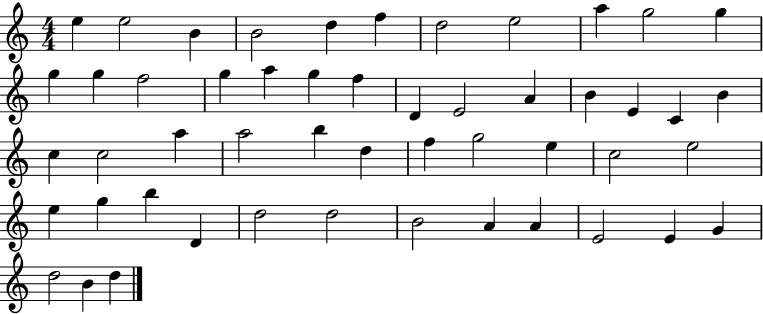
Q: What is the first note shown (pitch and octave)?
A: E5